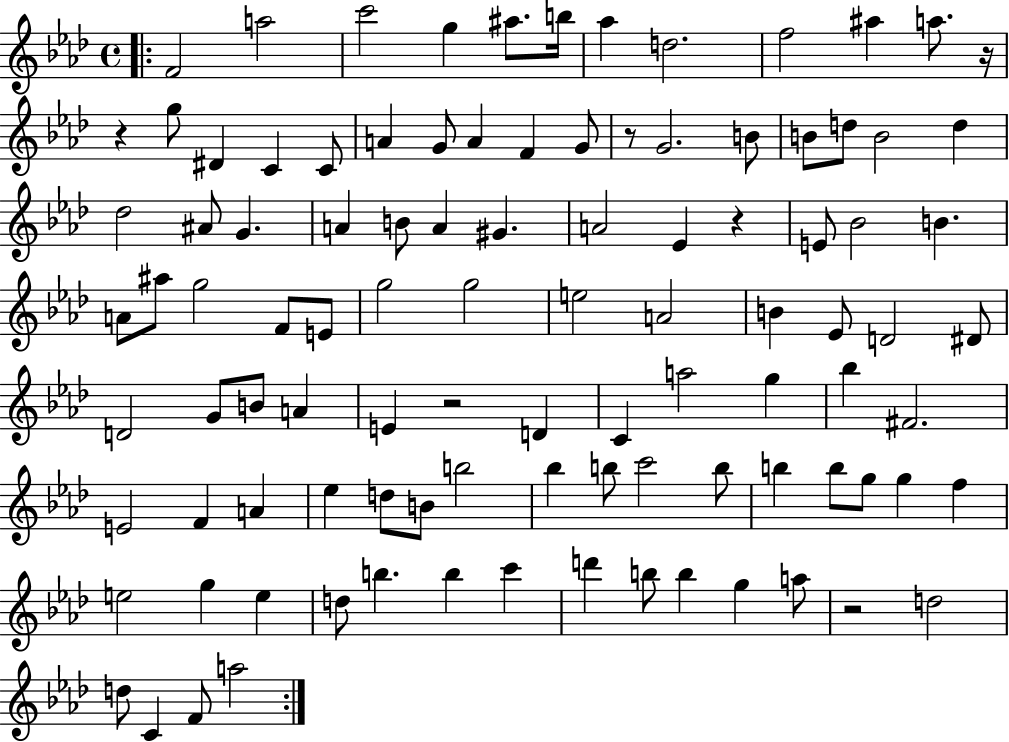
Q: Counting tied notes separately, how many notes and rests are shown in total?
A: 101